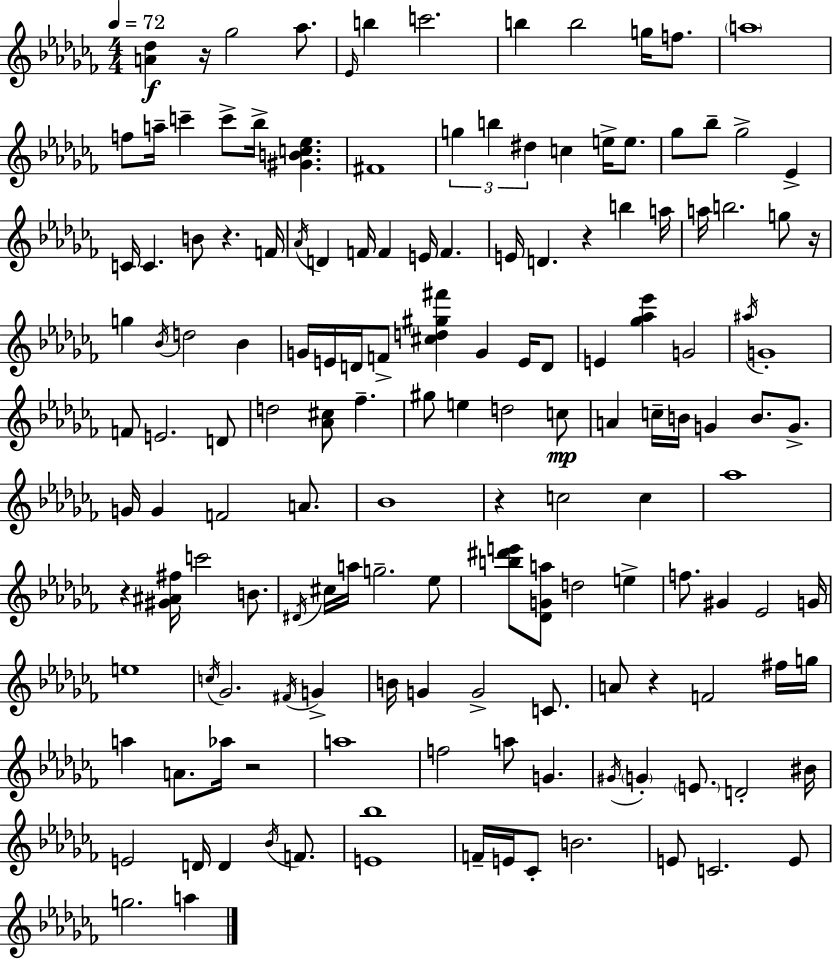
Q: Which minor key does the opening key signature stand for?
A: Ab minor